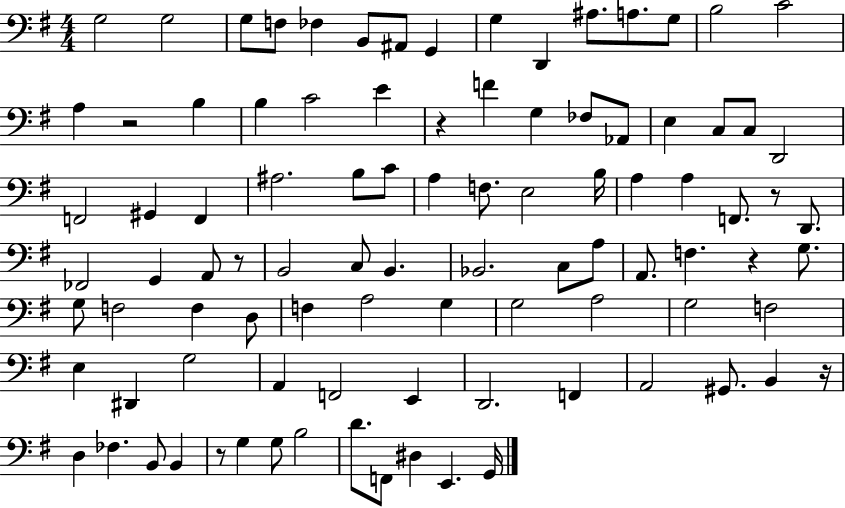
{
  \clef bass
  \numericTimeSignature
  \time 4/4
  \key g \major
  g2 g2 | g8 f8 fes4 b,8 ais,8 g,4 | g4 d,4 ais8. a8. g8 | b2 c'2 | \break a4 r2 b4 | b4 c'2 e'4 | r4 f'4 g4 fes8 aes,8 | e4 c8 c8 d,2 | \break f,2 gis,4 f,4 | ais2. b8 c'8 | a4 f8. e2 b16 | a4 a4 f,8. r8 d,8. | \break fes,2 g,4 a,8 r8 | b,2 c8 b,4. | bes,2. c8 a8 | a,8. f4. r4 g8. | \break g8 f2 f4 d8 | f4 a2 g4 | g2 a2 | g2 f2 | \break e4 dis,4 g2 | a,4 f,2 e,4 | d,2. f,4 | a,2 gis,8. b,4 r16 | \break d4 fes4. b,8 b,4 | r8 g4 g8 b2 | d'8. f,8 dis4 e,4. g,16 | \bar "|."
}